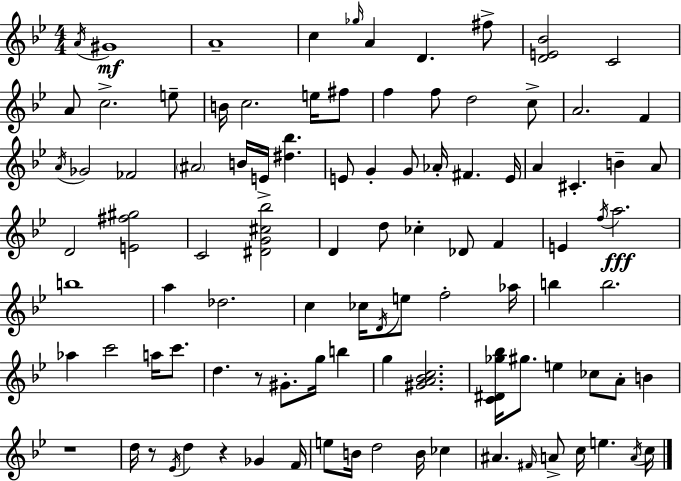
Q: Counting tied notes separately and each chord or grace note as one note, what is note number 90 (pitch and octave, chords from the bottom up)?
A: A#4